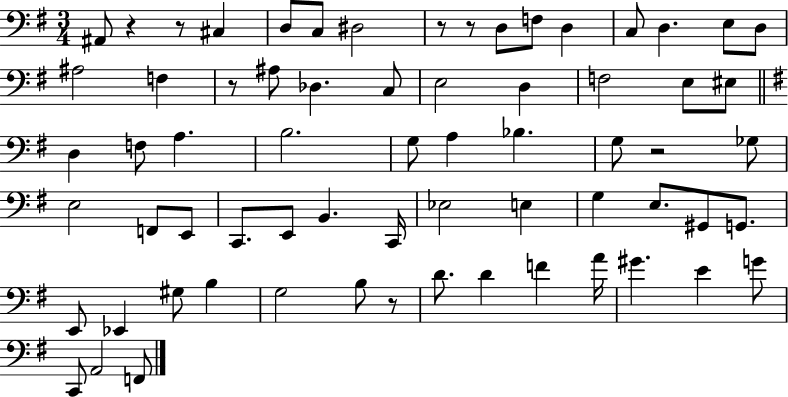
A#2/e R/q R/e C#3/q D3/e C3/e D#3/h R/e R/e D3/e F3/e D3/q C3/e D3/q. E3/e D3/e A#3/h F3/q R/e A#3/e Db3/q. C3/e E3/h D3/q F3/h E3/e E#3/e D3/q F3/e A3/q. B3/h. G3/e A3/q Bb3/q. G3/e R/h Gb3/e E3/h F2/e E2/e C2/e. E2/e B2/q. C2/s Eb3/h E3/q G3/q E3/e. G#2/e G2/e. E2/e Eb2/q G#3/e B3/q G3/h B3/e R/e D4/e. D4/q F4/q A4/s G#4/q. E4/q G4/e C2/e A2/h F2/e